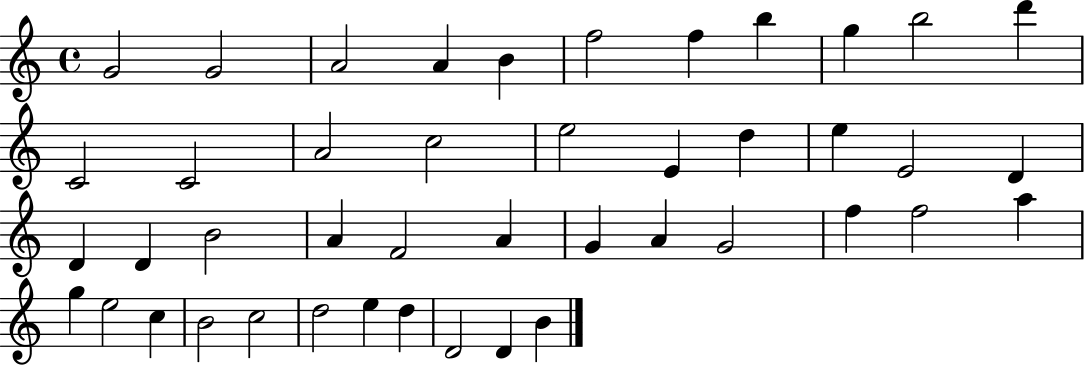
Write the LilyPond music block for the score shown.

{
  \clef treble
  \time 4/4
  \defaultTimeSignature
  \key c \major
  g'2 g'2 | a'2 a'4 b'4 | f''2 f''4 b''4 | g''4 b''2 d'''4 | \break c'2 c'2 | a'2 c''2 | e''2 e'4 d''4 | e''4 e'2 d'4 | \break d'4 d'4 b'2 | a'4 f'2 a'4 | g'4 a'4 g'2 | f''4 f''2 a''4 | \break g''4 e''2 c''4 | b'2 c''2 | d''2 e''4 d''4 | d'2 d'4 b'4 | \break \bar "|."
}